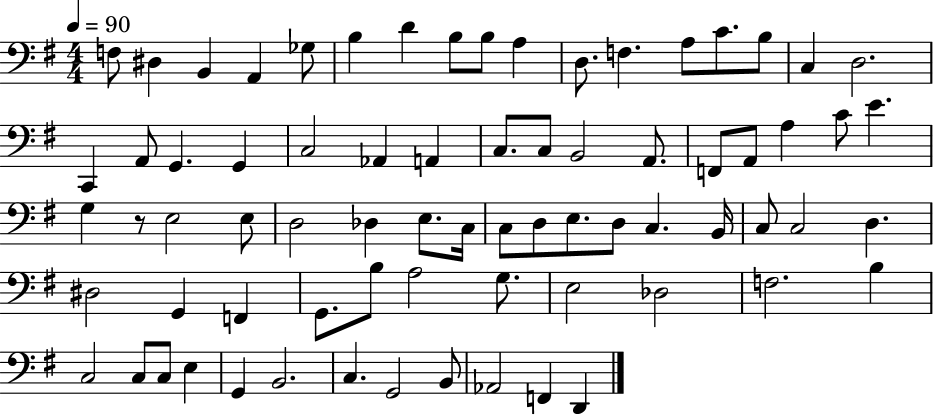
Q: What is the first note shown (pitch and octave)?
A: F3